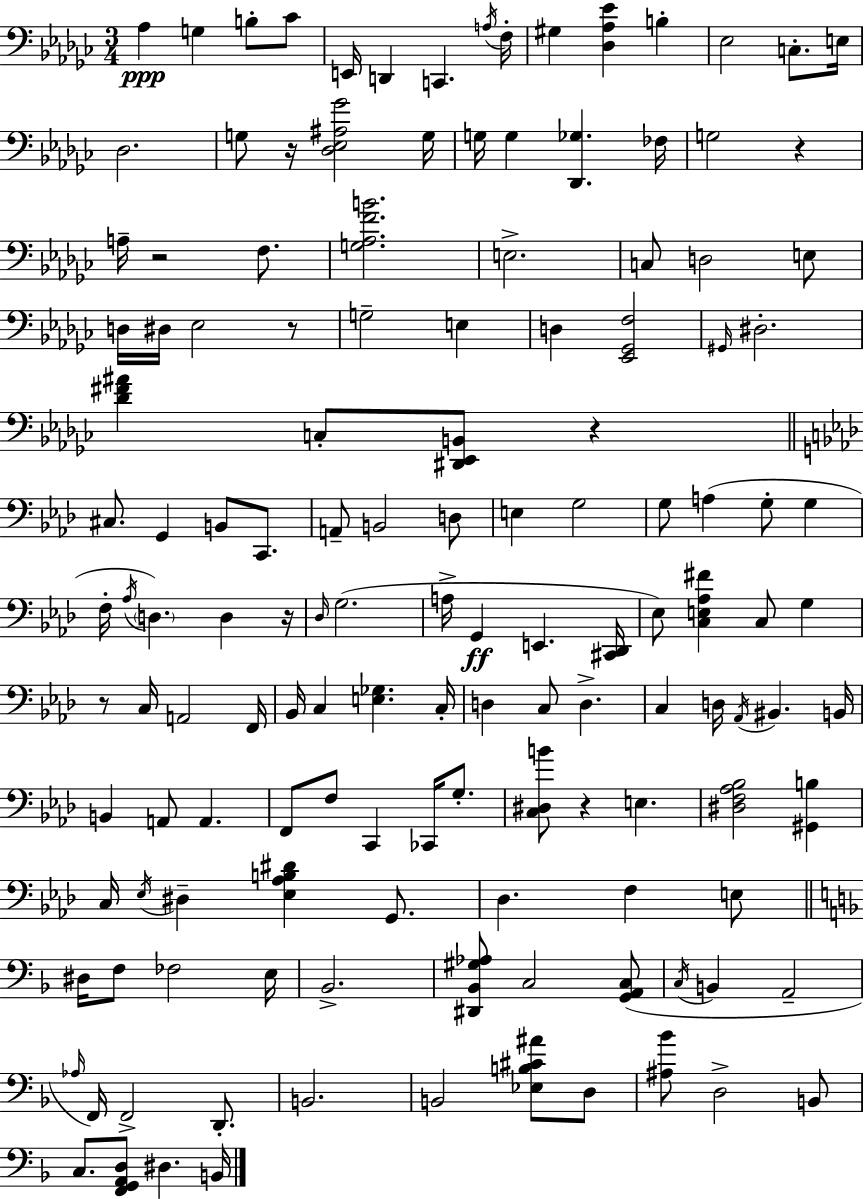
{
  \clef bass
  \numericTimeSignature
  \time 3/4
  \key ees \minor
  aes4\ppp g4 b8-. ces'8 | e,16 d,4 c,4. \acciaccatura { a16 } f16-. | gis4 <des aes ees'>4 b4-. | ees2 c8.-. e16 | \break des2. | g8 r16 <des ees ais ges'>2 g16 | g16 g4 <des, ges>4. fes16 | g2 r4 | \break a16-- r2 f8. | <g aes f' b'>2. | e2.-> | c8 d2 e8 | \break d16 dis16 ees2 r8 | g2-- e4 | d4 <ees, ges, f>2 | \grace { gis,16 } dis2.-. | \break <des' fis' ais'>4 c8-. <dis, ees, b,>8 r4 | \bar "||" \break \key f \minor cis8. g,4 b,8 c,8. | a,8-- b,2 d8 | e4 g2 | g8 a4( g8-. g4 | \break f16-. \acciaccatura { aes16 }) \parenthesize d4. d4 r16 | \grace { des16 } g2.( | a16-> g,4\ff e,4. <cis, des,>16 | ees8) <c e aes fis'>4 c8 g4 | \break r8 c16 a,2 f,16 | bes,16 c4 <e ges>4. c16-. | d4 c8 d4.-> | c4 d16 \acciaccatura { aes,16 } bis,4. b,16 | \break b,4 a,8 a,4. | f,8 f8 c,4 ces,16 g8.-. | <c dis b'>8 r4 e4. | <dis f aes bes>2 <gis, b>4 | \break c16 \acciaccatura { ees16 } dis4-- <ees aes b dis'>4 g,8. | des4. f4 e8 | \bar "||" \break \key f \major dis16 f8 fes2 e16 | bes,2.-> | <dis, bes, gis aes>8 c2 <g, a, c>8( | \acciaccatura { c16 } b,4 a,2-- | \break \grace { aes16 }) f,16 f,2-> d,8.-. | b,2. | b,2 <ees b cis' ais'>8 d8 | <ais bes'>8 d2-> b,8 | \break c8. <f, g, a, d>8 dis4. b,16 | \bar "|."
}